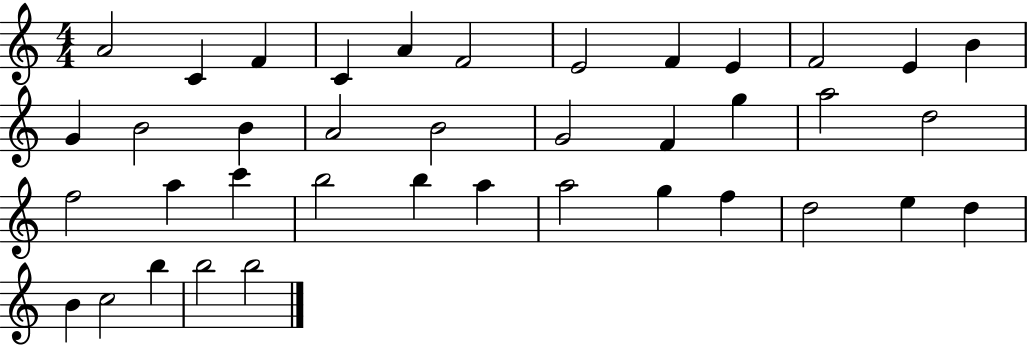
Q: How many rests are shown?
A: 0